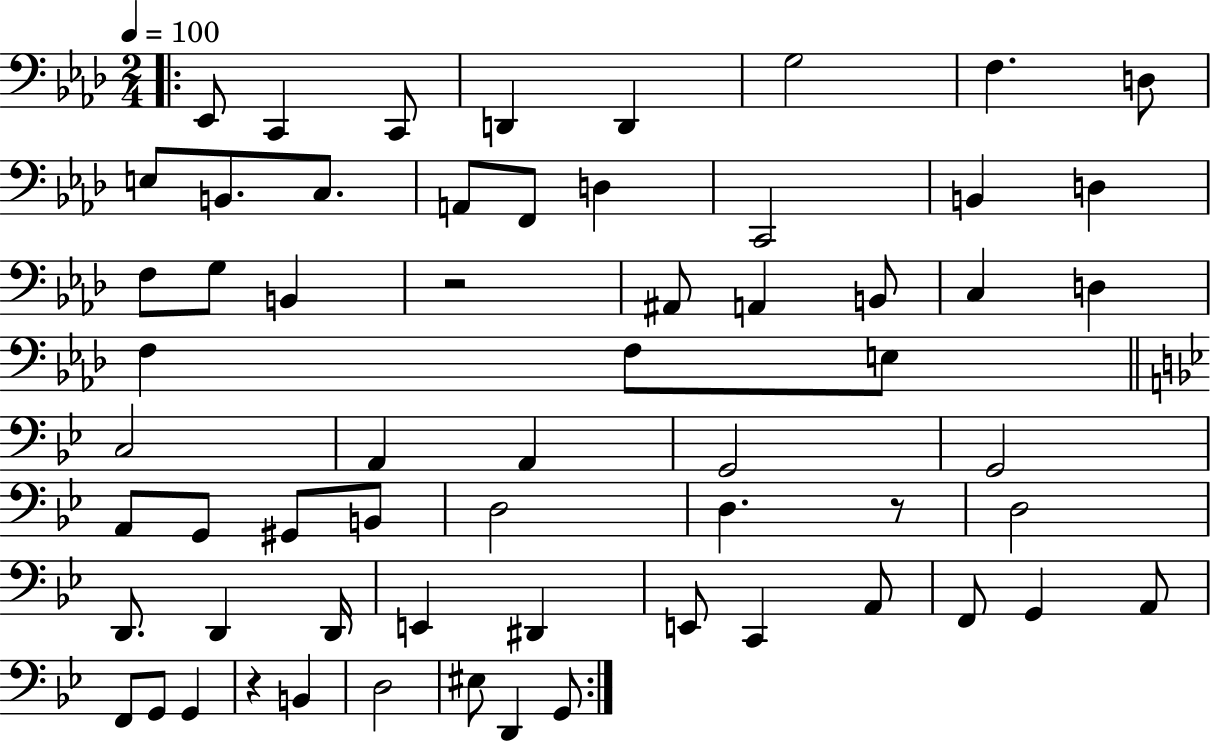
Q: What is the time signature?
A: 2/4